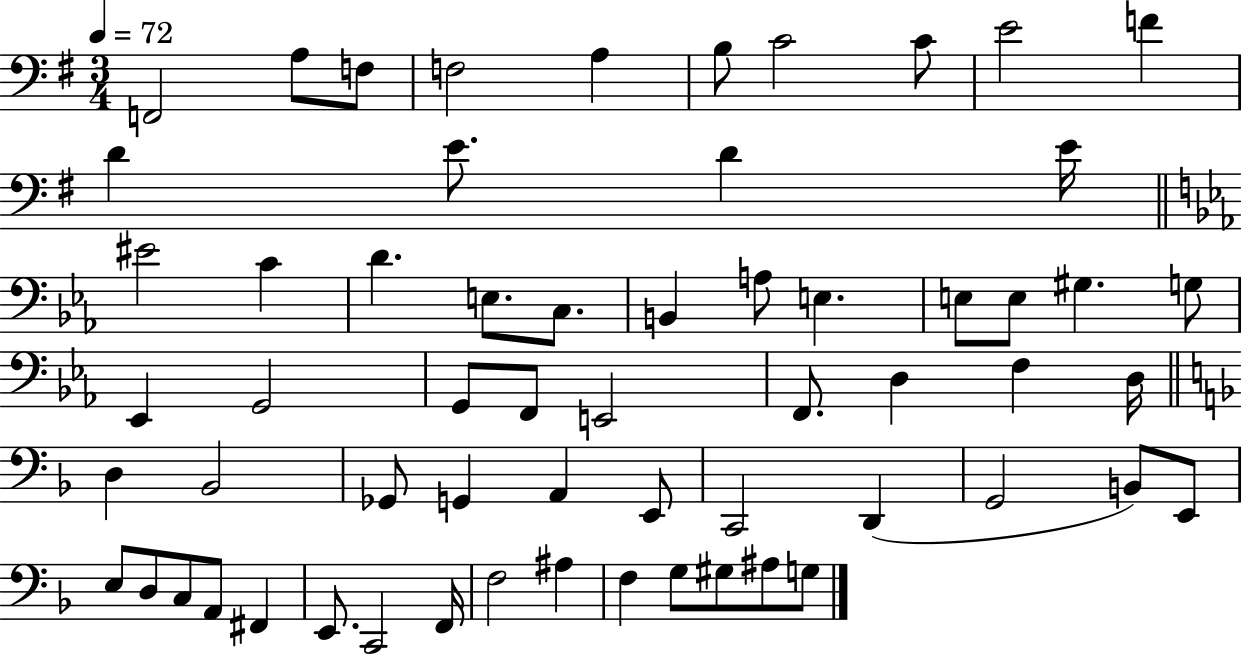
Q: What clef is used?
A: bass